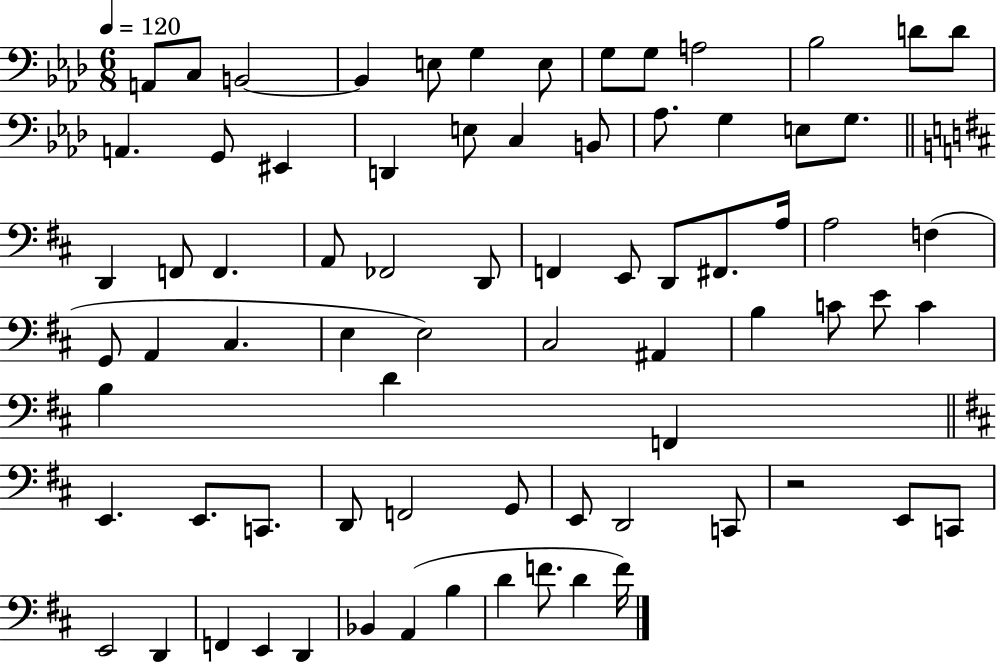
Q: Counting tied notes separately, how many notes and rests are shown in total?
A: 75